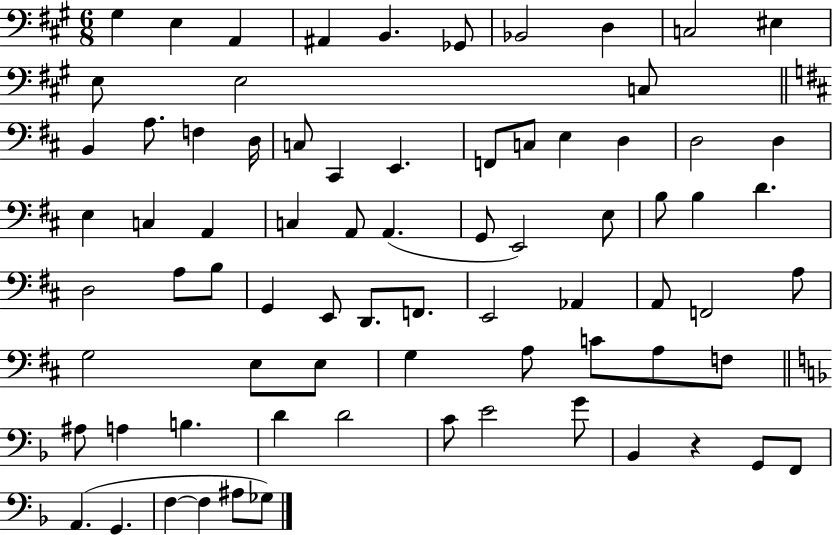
G#3/q E3/q A2/q A#2/q B2/q. Gb2/e Bb2/h D3/q C3/h E#3/q E3/e E3/h C3/e B2/q A3/e. F3/q D3/s C3/e C#2/q E2/q. F2/e C3/e E3/q D3/q D3/h D3/q E3/q C3/q A2/q C3/q A2/e A2/q. G2/e E2/h E3/e B3/e B3/q D4/q. D3/h A3/e B3/e G2/q E2/e D2/e. F2/e. E2/h Ab2/q A2/e F2/h A3/e G3/h E3/e E3/e G3/q A3/e C4/e A3/e F3/e A#3/e A3/q B3/q. D4/q D4/h C4/e E4/h G4/e Bb2/q R/q G2/e F2/e A2/q. G2/q. F3/q F3/q A#3/e Gb3/e